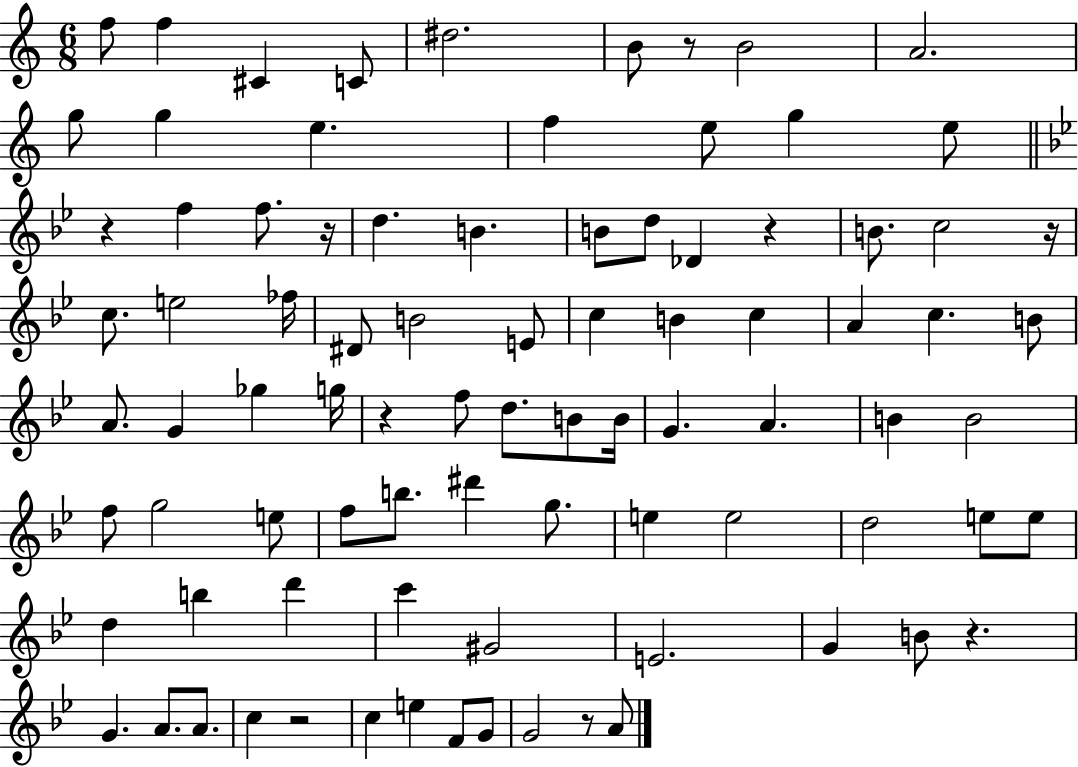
F5/e F5/q C#4/q C4/e D#5/h. B4/e R/e B4/h A4/h. G5/e G5/q E5/q. F5/q E5/e G5/q E5/e R/q F5/q F5/e. R/s D5/q. B4/q. B4/e D5/e Db4/q R/q B4/e. C5/h R/s C5/e. E5/h Fb5/s D#4/e B4/h E4/e C5/q B4/q C5/q A4/q C5/q. B4/e A4/e. G4/q Gb5/q G5/s R/q F5/e D5/e. B4/e B4/s G4/q. A4/q. B4/q B4/h F5/e G5/h E5/e F5/e B5/e. D#6/q G5/e. E5/q E5/h D5/h E5/e E5/e D5/q B5/q D6/q C6/q G#4/h E4/h. G4/q B4/e R/q. G4/q. A4/e. A4/e. C5/q R/h C5/q E5/q F4/e G4/e G4/h R/e A4/e